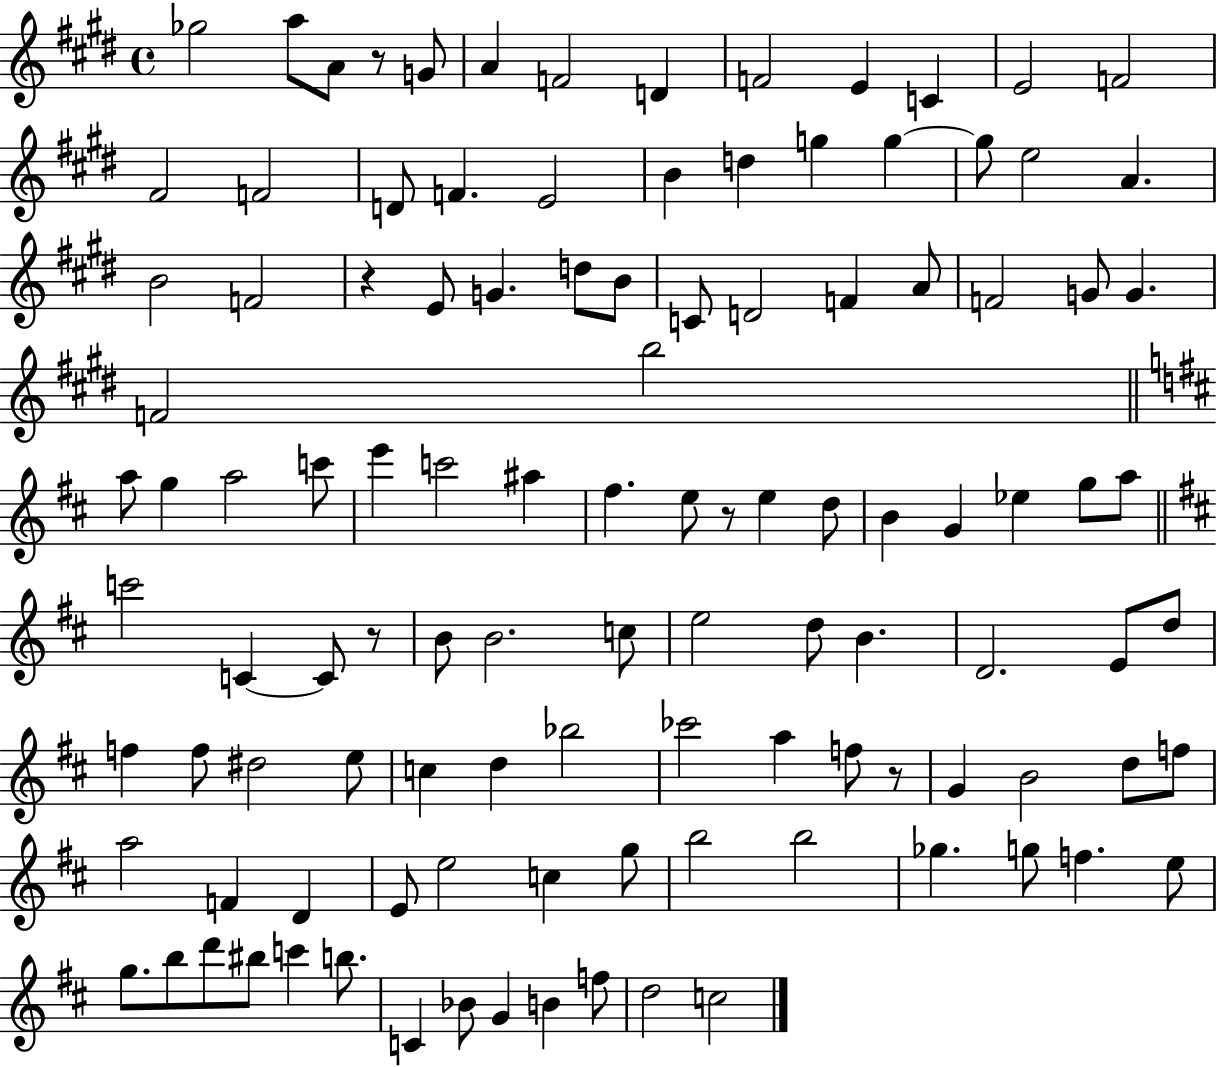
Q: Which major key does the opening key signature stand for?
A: E major